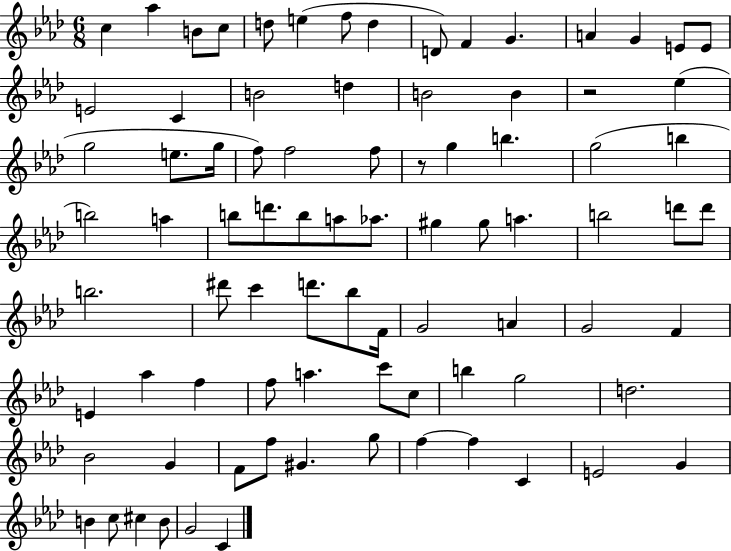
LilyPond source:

{
  \clef treble
  \numericTimeSignature
  \time 6/8
  \key aes \major
  c''4 aes''4 b'8 c''8 | d''8 e''4( f''8 d''4 | d'8) f'4 g'4. | a'4 g'4 e'8 e'8 | \break e'2 c'4 | b'2 d''4 | b'2 b'4 | r2 ees''4( | \break g''2 e''8. g''16 | f''8) f''2 f''8 | r8 g''4 b''4. | g''2( b''4 | \break b''2) a''4 | b''8 d'''8. b''8 a''8 aes''8. | gis''4 gis''8 a''4. | b''2 d'''8 d'''8 | \break b''2. | dis'''8 c'''4 d'''8. bes''8 f'16 | g'2 a'4 | g'2 f'4 | \break e'4 aes''4 f''4 | f''8 a''4. c'''8 c''8 | b''4 g''2 | d''2. | \break bes'2 g'4 | f'8 f''8 gis'4. g''8 | f''4~ f''4 c'4 | e'2 g'4 | \break b'4 c''8 cis''4 b'8 | g'2 c'4 | \bar "|."
}